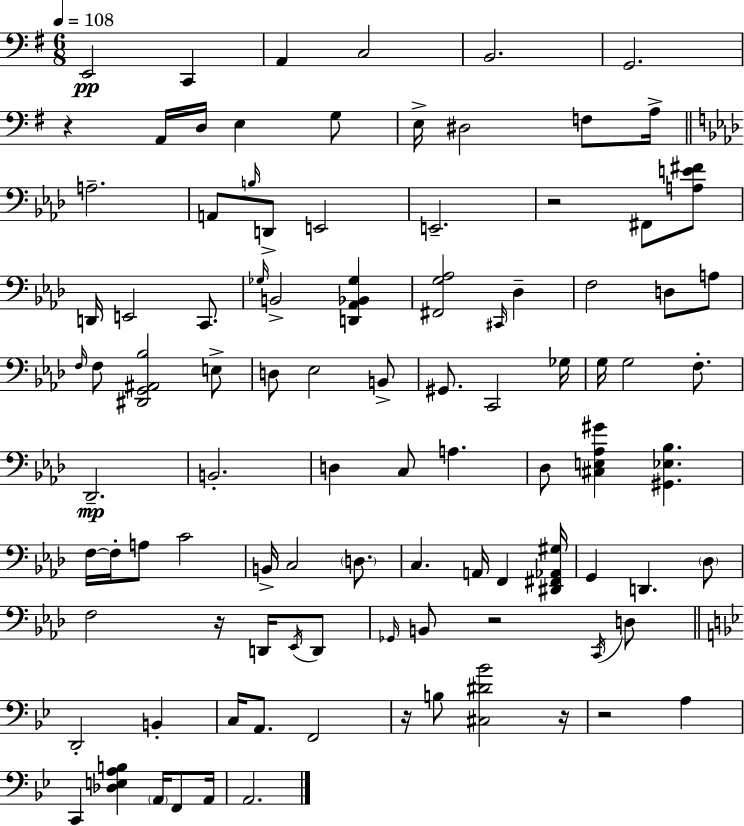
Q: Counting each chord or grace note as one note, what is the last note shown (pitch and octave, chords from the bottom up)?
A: A2